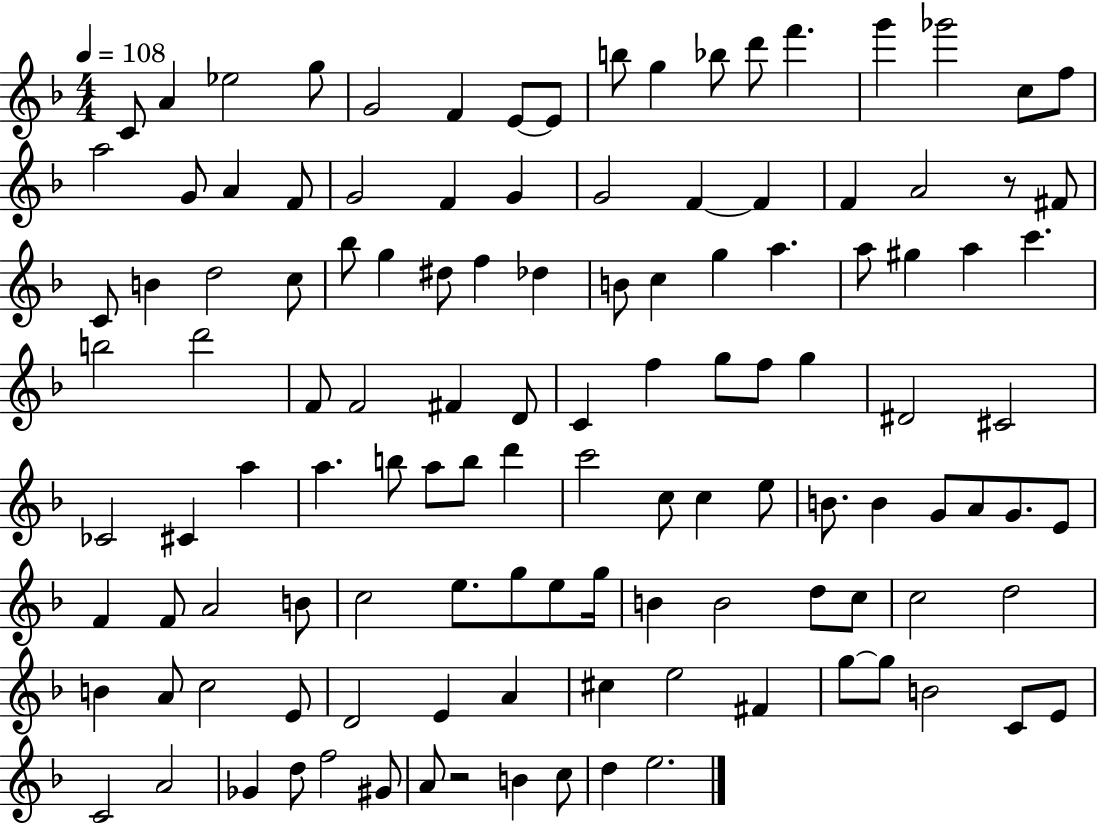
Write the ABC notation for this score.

X:1
T:
M:4/4
L:1/8
Q:1/4=108
K:F
C A2 _e4 g | G4 F2 E- E | =b g2 _b d' f'3 | g'2 _g'4 c f |
a4 G A2 F | G4 F2 G2 | G4 F2- F2 | F2 A4 z ^F |
C =B2 d4 c | b g2 ^d f2 _d2 | =B c2 g2 a3 | a ^g2 a2 c'3 |
=b4 d'4 | F F4 ^F2 D | C2 f2 g f g2 | ^D4 ^C4 |
_C4 ^C2 a2 | a3 =b a =b d'2 | c'4 c c2 e | =B3/2 =B2 G A G3/2 E |
F2 F A4 =B | c4 e3/2 g e g/2 | =B2 =B4 d c | c4 d4 |
=B2 A c4 E | D4 E2 A2 | ^c2 e4 ^F2 | g- g =B4 C E |
C4 A4 | _G2 d f4 ^G | A z4 =B2 c | d2 e6 |]